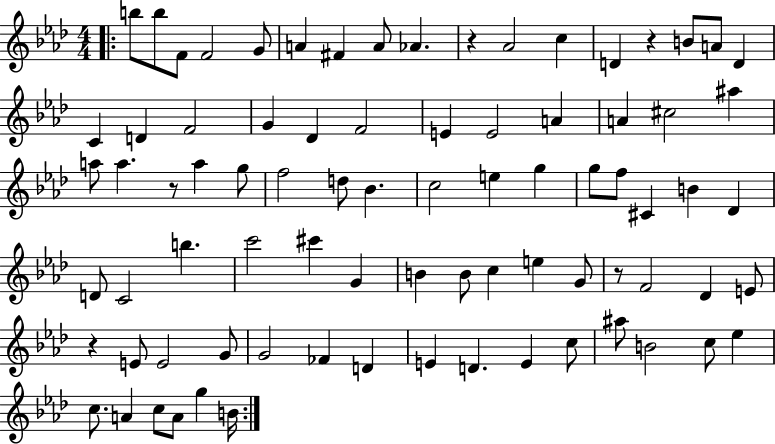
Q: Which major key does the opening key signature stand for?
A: Ab major